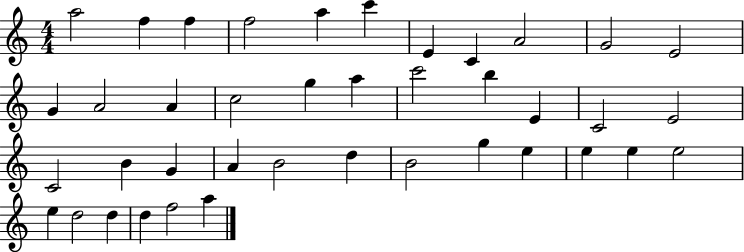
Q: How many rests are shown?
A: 0